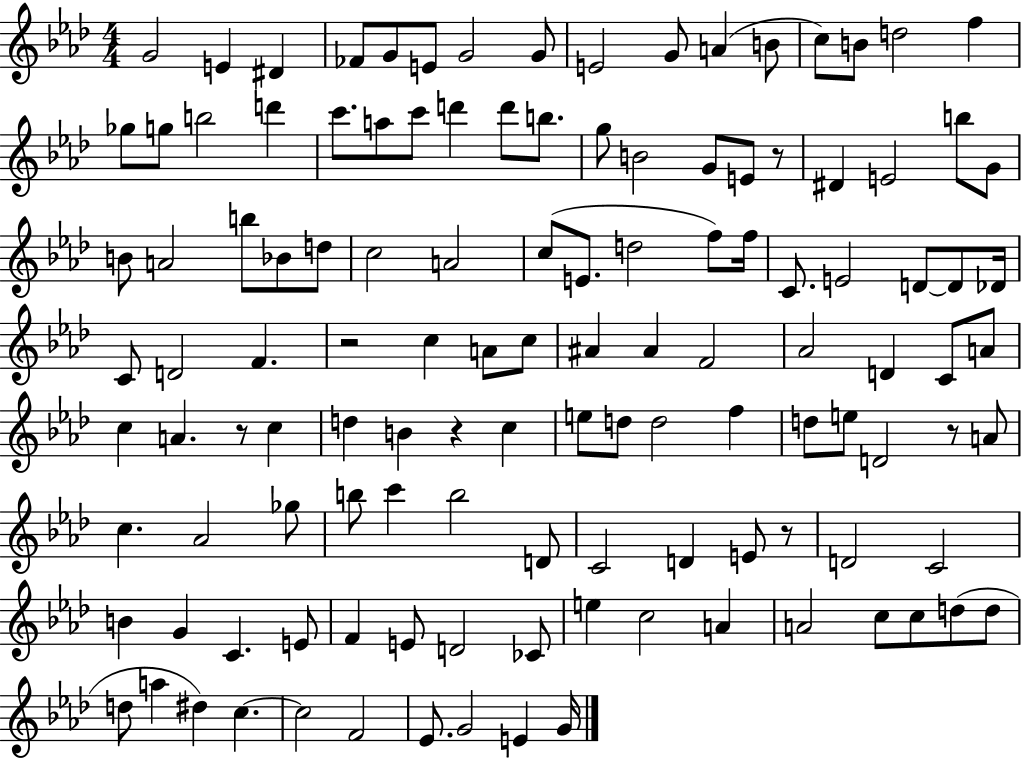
{
  \clef treble
  \numericTimeSignature
  \time 4/4
  \key aes \major
  g'2 e'4 dis'4 | fes'8 g'8 e'8 g'2 g'8 | e'2 g'8 a'4( b'8 | c''8) b'8 d''2 f''4 | \break ges''8 g''8 b''2 d'''4 | c'''8. a''8 c'''8 d'''4 d'''8 b''8. | g''8 b'2 g'8 e'8 r8 | dis'4 e'2 b''8 g'8 | \break b'8 a'2 b''8 bes'8 d''8 | c''2 a'2 | c''8( e'8. d''2 f''8) f''16 | c'8. e'2 d'8~ d'8 des'16 | \break c'8 d'2 f'4. | r2 c''4 a'8 c''8 | ais'4 ais'4 f'2 | aes'2 d'4 c'8 a'8 | \break c''4 a'4. r8 c''4 | d''4 b'4 r4 c''4 | e''8 d''8 d''2 f''4 | d''8 e''8 d'2 r8 a'8 | \break c''4. aes'2 ges''8 | b''8 c'''4 b''2 d'8 | c'2 d'4 e'8 r8 | d'2 c'2 | \break b'4 g'4 c'4. e'8 | f'4 e'8 d'2 ces'8 | e''4 c''2 a'4 | a'2 c''8 c''8 d''8( d''8 | \break d''8 a''4 dis''4) c''4.~ | c''2 f'2 | ees'8. g'2 e'4 g'16 | \bar "|."
}